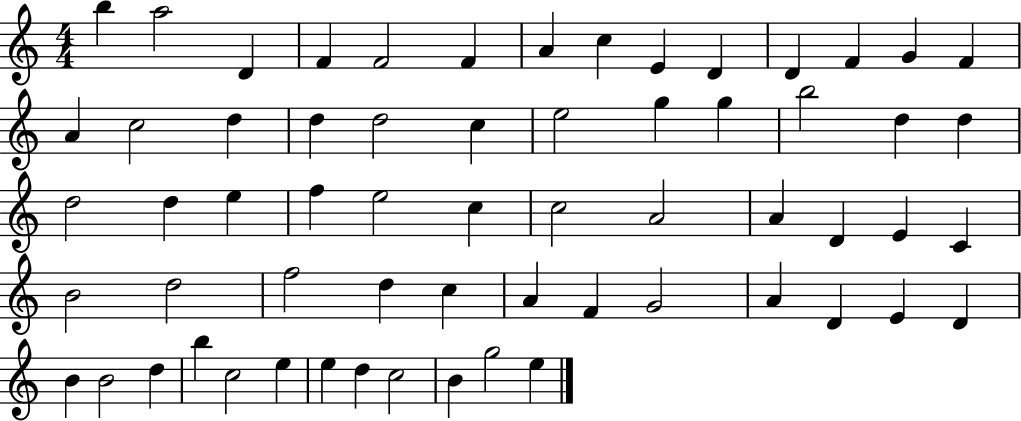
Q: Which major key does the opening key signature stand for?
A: C major